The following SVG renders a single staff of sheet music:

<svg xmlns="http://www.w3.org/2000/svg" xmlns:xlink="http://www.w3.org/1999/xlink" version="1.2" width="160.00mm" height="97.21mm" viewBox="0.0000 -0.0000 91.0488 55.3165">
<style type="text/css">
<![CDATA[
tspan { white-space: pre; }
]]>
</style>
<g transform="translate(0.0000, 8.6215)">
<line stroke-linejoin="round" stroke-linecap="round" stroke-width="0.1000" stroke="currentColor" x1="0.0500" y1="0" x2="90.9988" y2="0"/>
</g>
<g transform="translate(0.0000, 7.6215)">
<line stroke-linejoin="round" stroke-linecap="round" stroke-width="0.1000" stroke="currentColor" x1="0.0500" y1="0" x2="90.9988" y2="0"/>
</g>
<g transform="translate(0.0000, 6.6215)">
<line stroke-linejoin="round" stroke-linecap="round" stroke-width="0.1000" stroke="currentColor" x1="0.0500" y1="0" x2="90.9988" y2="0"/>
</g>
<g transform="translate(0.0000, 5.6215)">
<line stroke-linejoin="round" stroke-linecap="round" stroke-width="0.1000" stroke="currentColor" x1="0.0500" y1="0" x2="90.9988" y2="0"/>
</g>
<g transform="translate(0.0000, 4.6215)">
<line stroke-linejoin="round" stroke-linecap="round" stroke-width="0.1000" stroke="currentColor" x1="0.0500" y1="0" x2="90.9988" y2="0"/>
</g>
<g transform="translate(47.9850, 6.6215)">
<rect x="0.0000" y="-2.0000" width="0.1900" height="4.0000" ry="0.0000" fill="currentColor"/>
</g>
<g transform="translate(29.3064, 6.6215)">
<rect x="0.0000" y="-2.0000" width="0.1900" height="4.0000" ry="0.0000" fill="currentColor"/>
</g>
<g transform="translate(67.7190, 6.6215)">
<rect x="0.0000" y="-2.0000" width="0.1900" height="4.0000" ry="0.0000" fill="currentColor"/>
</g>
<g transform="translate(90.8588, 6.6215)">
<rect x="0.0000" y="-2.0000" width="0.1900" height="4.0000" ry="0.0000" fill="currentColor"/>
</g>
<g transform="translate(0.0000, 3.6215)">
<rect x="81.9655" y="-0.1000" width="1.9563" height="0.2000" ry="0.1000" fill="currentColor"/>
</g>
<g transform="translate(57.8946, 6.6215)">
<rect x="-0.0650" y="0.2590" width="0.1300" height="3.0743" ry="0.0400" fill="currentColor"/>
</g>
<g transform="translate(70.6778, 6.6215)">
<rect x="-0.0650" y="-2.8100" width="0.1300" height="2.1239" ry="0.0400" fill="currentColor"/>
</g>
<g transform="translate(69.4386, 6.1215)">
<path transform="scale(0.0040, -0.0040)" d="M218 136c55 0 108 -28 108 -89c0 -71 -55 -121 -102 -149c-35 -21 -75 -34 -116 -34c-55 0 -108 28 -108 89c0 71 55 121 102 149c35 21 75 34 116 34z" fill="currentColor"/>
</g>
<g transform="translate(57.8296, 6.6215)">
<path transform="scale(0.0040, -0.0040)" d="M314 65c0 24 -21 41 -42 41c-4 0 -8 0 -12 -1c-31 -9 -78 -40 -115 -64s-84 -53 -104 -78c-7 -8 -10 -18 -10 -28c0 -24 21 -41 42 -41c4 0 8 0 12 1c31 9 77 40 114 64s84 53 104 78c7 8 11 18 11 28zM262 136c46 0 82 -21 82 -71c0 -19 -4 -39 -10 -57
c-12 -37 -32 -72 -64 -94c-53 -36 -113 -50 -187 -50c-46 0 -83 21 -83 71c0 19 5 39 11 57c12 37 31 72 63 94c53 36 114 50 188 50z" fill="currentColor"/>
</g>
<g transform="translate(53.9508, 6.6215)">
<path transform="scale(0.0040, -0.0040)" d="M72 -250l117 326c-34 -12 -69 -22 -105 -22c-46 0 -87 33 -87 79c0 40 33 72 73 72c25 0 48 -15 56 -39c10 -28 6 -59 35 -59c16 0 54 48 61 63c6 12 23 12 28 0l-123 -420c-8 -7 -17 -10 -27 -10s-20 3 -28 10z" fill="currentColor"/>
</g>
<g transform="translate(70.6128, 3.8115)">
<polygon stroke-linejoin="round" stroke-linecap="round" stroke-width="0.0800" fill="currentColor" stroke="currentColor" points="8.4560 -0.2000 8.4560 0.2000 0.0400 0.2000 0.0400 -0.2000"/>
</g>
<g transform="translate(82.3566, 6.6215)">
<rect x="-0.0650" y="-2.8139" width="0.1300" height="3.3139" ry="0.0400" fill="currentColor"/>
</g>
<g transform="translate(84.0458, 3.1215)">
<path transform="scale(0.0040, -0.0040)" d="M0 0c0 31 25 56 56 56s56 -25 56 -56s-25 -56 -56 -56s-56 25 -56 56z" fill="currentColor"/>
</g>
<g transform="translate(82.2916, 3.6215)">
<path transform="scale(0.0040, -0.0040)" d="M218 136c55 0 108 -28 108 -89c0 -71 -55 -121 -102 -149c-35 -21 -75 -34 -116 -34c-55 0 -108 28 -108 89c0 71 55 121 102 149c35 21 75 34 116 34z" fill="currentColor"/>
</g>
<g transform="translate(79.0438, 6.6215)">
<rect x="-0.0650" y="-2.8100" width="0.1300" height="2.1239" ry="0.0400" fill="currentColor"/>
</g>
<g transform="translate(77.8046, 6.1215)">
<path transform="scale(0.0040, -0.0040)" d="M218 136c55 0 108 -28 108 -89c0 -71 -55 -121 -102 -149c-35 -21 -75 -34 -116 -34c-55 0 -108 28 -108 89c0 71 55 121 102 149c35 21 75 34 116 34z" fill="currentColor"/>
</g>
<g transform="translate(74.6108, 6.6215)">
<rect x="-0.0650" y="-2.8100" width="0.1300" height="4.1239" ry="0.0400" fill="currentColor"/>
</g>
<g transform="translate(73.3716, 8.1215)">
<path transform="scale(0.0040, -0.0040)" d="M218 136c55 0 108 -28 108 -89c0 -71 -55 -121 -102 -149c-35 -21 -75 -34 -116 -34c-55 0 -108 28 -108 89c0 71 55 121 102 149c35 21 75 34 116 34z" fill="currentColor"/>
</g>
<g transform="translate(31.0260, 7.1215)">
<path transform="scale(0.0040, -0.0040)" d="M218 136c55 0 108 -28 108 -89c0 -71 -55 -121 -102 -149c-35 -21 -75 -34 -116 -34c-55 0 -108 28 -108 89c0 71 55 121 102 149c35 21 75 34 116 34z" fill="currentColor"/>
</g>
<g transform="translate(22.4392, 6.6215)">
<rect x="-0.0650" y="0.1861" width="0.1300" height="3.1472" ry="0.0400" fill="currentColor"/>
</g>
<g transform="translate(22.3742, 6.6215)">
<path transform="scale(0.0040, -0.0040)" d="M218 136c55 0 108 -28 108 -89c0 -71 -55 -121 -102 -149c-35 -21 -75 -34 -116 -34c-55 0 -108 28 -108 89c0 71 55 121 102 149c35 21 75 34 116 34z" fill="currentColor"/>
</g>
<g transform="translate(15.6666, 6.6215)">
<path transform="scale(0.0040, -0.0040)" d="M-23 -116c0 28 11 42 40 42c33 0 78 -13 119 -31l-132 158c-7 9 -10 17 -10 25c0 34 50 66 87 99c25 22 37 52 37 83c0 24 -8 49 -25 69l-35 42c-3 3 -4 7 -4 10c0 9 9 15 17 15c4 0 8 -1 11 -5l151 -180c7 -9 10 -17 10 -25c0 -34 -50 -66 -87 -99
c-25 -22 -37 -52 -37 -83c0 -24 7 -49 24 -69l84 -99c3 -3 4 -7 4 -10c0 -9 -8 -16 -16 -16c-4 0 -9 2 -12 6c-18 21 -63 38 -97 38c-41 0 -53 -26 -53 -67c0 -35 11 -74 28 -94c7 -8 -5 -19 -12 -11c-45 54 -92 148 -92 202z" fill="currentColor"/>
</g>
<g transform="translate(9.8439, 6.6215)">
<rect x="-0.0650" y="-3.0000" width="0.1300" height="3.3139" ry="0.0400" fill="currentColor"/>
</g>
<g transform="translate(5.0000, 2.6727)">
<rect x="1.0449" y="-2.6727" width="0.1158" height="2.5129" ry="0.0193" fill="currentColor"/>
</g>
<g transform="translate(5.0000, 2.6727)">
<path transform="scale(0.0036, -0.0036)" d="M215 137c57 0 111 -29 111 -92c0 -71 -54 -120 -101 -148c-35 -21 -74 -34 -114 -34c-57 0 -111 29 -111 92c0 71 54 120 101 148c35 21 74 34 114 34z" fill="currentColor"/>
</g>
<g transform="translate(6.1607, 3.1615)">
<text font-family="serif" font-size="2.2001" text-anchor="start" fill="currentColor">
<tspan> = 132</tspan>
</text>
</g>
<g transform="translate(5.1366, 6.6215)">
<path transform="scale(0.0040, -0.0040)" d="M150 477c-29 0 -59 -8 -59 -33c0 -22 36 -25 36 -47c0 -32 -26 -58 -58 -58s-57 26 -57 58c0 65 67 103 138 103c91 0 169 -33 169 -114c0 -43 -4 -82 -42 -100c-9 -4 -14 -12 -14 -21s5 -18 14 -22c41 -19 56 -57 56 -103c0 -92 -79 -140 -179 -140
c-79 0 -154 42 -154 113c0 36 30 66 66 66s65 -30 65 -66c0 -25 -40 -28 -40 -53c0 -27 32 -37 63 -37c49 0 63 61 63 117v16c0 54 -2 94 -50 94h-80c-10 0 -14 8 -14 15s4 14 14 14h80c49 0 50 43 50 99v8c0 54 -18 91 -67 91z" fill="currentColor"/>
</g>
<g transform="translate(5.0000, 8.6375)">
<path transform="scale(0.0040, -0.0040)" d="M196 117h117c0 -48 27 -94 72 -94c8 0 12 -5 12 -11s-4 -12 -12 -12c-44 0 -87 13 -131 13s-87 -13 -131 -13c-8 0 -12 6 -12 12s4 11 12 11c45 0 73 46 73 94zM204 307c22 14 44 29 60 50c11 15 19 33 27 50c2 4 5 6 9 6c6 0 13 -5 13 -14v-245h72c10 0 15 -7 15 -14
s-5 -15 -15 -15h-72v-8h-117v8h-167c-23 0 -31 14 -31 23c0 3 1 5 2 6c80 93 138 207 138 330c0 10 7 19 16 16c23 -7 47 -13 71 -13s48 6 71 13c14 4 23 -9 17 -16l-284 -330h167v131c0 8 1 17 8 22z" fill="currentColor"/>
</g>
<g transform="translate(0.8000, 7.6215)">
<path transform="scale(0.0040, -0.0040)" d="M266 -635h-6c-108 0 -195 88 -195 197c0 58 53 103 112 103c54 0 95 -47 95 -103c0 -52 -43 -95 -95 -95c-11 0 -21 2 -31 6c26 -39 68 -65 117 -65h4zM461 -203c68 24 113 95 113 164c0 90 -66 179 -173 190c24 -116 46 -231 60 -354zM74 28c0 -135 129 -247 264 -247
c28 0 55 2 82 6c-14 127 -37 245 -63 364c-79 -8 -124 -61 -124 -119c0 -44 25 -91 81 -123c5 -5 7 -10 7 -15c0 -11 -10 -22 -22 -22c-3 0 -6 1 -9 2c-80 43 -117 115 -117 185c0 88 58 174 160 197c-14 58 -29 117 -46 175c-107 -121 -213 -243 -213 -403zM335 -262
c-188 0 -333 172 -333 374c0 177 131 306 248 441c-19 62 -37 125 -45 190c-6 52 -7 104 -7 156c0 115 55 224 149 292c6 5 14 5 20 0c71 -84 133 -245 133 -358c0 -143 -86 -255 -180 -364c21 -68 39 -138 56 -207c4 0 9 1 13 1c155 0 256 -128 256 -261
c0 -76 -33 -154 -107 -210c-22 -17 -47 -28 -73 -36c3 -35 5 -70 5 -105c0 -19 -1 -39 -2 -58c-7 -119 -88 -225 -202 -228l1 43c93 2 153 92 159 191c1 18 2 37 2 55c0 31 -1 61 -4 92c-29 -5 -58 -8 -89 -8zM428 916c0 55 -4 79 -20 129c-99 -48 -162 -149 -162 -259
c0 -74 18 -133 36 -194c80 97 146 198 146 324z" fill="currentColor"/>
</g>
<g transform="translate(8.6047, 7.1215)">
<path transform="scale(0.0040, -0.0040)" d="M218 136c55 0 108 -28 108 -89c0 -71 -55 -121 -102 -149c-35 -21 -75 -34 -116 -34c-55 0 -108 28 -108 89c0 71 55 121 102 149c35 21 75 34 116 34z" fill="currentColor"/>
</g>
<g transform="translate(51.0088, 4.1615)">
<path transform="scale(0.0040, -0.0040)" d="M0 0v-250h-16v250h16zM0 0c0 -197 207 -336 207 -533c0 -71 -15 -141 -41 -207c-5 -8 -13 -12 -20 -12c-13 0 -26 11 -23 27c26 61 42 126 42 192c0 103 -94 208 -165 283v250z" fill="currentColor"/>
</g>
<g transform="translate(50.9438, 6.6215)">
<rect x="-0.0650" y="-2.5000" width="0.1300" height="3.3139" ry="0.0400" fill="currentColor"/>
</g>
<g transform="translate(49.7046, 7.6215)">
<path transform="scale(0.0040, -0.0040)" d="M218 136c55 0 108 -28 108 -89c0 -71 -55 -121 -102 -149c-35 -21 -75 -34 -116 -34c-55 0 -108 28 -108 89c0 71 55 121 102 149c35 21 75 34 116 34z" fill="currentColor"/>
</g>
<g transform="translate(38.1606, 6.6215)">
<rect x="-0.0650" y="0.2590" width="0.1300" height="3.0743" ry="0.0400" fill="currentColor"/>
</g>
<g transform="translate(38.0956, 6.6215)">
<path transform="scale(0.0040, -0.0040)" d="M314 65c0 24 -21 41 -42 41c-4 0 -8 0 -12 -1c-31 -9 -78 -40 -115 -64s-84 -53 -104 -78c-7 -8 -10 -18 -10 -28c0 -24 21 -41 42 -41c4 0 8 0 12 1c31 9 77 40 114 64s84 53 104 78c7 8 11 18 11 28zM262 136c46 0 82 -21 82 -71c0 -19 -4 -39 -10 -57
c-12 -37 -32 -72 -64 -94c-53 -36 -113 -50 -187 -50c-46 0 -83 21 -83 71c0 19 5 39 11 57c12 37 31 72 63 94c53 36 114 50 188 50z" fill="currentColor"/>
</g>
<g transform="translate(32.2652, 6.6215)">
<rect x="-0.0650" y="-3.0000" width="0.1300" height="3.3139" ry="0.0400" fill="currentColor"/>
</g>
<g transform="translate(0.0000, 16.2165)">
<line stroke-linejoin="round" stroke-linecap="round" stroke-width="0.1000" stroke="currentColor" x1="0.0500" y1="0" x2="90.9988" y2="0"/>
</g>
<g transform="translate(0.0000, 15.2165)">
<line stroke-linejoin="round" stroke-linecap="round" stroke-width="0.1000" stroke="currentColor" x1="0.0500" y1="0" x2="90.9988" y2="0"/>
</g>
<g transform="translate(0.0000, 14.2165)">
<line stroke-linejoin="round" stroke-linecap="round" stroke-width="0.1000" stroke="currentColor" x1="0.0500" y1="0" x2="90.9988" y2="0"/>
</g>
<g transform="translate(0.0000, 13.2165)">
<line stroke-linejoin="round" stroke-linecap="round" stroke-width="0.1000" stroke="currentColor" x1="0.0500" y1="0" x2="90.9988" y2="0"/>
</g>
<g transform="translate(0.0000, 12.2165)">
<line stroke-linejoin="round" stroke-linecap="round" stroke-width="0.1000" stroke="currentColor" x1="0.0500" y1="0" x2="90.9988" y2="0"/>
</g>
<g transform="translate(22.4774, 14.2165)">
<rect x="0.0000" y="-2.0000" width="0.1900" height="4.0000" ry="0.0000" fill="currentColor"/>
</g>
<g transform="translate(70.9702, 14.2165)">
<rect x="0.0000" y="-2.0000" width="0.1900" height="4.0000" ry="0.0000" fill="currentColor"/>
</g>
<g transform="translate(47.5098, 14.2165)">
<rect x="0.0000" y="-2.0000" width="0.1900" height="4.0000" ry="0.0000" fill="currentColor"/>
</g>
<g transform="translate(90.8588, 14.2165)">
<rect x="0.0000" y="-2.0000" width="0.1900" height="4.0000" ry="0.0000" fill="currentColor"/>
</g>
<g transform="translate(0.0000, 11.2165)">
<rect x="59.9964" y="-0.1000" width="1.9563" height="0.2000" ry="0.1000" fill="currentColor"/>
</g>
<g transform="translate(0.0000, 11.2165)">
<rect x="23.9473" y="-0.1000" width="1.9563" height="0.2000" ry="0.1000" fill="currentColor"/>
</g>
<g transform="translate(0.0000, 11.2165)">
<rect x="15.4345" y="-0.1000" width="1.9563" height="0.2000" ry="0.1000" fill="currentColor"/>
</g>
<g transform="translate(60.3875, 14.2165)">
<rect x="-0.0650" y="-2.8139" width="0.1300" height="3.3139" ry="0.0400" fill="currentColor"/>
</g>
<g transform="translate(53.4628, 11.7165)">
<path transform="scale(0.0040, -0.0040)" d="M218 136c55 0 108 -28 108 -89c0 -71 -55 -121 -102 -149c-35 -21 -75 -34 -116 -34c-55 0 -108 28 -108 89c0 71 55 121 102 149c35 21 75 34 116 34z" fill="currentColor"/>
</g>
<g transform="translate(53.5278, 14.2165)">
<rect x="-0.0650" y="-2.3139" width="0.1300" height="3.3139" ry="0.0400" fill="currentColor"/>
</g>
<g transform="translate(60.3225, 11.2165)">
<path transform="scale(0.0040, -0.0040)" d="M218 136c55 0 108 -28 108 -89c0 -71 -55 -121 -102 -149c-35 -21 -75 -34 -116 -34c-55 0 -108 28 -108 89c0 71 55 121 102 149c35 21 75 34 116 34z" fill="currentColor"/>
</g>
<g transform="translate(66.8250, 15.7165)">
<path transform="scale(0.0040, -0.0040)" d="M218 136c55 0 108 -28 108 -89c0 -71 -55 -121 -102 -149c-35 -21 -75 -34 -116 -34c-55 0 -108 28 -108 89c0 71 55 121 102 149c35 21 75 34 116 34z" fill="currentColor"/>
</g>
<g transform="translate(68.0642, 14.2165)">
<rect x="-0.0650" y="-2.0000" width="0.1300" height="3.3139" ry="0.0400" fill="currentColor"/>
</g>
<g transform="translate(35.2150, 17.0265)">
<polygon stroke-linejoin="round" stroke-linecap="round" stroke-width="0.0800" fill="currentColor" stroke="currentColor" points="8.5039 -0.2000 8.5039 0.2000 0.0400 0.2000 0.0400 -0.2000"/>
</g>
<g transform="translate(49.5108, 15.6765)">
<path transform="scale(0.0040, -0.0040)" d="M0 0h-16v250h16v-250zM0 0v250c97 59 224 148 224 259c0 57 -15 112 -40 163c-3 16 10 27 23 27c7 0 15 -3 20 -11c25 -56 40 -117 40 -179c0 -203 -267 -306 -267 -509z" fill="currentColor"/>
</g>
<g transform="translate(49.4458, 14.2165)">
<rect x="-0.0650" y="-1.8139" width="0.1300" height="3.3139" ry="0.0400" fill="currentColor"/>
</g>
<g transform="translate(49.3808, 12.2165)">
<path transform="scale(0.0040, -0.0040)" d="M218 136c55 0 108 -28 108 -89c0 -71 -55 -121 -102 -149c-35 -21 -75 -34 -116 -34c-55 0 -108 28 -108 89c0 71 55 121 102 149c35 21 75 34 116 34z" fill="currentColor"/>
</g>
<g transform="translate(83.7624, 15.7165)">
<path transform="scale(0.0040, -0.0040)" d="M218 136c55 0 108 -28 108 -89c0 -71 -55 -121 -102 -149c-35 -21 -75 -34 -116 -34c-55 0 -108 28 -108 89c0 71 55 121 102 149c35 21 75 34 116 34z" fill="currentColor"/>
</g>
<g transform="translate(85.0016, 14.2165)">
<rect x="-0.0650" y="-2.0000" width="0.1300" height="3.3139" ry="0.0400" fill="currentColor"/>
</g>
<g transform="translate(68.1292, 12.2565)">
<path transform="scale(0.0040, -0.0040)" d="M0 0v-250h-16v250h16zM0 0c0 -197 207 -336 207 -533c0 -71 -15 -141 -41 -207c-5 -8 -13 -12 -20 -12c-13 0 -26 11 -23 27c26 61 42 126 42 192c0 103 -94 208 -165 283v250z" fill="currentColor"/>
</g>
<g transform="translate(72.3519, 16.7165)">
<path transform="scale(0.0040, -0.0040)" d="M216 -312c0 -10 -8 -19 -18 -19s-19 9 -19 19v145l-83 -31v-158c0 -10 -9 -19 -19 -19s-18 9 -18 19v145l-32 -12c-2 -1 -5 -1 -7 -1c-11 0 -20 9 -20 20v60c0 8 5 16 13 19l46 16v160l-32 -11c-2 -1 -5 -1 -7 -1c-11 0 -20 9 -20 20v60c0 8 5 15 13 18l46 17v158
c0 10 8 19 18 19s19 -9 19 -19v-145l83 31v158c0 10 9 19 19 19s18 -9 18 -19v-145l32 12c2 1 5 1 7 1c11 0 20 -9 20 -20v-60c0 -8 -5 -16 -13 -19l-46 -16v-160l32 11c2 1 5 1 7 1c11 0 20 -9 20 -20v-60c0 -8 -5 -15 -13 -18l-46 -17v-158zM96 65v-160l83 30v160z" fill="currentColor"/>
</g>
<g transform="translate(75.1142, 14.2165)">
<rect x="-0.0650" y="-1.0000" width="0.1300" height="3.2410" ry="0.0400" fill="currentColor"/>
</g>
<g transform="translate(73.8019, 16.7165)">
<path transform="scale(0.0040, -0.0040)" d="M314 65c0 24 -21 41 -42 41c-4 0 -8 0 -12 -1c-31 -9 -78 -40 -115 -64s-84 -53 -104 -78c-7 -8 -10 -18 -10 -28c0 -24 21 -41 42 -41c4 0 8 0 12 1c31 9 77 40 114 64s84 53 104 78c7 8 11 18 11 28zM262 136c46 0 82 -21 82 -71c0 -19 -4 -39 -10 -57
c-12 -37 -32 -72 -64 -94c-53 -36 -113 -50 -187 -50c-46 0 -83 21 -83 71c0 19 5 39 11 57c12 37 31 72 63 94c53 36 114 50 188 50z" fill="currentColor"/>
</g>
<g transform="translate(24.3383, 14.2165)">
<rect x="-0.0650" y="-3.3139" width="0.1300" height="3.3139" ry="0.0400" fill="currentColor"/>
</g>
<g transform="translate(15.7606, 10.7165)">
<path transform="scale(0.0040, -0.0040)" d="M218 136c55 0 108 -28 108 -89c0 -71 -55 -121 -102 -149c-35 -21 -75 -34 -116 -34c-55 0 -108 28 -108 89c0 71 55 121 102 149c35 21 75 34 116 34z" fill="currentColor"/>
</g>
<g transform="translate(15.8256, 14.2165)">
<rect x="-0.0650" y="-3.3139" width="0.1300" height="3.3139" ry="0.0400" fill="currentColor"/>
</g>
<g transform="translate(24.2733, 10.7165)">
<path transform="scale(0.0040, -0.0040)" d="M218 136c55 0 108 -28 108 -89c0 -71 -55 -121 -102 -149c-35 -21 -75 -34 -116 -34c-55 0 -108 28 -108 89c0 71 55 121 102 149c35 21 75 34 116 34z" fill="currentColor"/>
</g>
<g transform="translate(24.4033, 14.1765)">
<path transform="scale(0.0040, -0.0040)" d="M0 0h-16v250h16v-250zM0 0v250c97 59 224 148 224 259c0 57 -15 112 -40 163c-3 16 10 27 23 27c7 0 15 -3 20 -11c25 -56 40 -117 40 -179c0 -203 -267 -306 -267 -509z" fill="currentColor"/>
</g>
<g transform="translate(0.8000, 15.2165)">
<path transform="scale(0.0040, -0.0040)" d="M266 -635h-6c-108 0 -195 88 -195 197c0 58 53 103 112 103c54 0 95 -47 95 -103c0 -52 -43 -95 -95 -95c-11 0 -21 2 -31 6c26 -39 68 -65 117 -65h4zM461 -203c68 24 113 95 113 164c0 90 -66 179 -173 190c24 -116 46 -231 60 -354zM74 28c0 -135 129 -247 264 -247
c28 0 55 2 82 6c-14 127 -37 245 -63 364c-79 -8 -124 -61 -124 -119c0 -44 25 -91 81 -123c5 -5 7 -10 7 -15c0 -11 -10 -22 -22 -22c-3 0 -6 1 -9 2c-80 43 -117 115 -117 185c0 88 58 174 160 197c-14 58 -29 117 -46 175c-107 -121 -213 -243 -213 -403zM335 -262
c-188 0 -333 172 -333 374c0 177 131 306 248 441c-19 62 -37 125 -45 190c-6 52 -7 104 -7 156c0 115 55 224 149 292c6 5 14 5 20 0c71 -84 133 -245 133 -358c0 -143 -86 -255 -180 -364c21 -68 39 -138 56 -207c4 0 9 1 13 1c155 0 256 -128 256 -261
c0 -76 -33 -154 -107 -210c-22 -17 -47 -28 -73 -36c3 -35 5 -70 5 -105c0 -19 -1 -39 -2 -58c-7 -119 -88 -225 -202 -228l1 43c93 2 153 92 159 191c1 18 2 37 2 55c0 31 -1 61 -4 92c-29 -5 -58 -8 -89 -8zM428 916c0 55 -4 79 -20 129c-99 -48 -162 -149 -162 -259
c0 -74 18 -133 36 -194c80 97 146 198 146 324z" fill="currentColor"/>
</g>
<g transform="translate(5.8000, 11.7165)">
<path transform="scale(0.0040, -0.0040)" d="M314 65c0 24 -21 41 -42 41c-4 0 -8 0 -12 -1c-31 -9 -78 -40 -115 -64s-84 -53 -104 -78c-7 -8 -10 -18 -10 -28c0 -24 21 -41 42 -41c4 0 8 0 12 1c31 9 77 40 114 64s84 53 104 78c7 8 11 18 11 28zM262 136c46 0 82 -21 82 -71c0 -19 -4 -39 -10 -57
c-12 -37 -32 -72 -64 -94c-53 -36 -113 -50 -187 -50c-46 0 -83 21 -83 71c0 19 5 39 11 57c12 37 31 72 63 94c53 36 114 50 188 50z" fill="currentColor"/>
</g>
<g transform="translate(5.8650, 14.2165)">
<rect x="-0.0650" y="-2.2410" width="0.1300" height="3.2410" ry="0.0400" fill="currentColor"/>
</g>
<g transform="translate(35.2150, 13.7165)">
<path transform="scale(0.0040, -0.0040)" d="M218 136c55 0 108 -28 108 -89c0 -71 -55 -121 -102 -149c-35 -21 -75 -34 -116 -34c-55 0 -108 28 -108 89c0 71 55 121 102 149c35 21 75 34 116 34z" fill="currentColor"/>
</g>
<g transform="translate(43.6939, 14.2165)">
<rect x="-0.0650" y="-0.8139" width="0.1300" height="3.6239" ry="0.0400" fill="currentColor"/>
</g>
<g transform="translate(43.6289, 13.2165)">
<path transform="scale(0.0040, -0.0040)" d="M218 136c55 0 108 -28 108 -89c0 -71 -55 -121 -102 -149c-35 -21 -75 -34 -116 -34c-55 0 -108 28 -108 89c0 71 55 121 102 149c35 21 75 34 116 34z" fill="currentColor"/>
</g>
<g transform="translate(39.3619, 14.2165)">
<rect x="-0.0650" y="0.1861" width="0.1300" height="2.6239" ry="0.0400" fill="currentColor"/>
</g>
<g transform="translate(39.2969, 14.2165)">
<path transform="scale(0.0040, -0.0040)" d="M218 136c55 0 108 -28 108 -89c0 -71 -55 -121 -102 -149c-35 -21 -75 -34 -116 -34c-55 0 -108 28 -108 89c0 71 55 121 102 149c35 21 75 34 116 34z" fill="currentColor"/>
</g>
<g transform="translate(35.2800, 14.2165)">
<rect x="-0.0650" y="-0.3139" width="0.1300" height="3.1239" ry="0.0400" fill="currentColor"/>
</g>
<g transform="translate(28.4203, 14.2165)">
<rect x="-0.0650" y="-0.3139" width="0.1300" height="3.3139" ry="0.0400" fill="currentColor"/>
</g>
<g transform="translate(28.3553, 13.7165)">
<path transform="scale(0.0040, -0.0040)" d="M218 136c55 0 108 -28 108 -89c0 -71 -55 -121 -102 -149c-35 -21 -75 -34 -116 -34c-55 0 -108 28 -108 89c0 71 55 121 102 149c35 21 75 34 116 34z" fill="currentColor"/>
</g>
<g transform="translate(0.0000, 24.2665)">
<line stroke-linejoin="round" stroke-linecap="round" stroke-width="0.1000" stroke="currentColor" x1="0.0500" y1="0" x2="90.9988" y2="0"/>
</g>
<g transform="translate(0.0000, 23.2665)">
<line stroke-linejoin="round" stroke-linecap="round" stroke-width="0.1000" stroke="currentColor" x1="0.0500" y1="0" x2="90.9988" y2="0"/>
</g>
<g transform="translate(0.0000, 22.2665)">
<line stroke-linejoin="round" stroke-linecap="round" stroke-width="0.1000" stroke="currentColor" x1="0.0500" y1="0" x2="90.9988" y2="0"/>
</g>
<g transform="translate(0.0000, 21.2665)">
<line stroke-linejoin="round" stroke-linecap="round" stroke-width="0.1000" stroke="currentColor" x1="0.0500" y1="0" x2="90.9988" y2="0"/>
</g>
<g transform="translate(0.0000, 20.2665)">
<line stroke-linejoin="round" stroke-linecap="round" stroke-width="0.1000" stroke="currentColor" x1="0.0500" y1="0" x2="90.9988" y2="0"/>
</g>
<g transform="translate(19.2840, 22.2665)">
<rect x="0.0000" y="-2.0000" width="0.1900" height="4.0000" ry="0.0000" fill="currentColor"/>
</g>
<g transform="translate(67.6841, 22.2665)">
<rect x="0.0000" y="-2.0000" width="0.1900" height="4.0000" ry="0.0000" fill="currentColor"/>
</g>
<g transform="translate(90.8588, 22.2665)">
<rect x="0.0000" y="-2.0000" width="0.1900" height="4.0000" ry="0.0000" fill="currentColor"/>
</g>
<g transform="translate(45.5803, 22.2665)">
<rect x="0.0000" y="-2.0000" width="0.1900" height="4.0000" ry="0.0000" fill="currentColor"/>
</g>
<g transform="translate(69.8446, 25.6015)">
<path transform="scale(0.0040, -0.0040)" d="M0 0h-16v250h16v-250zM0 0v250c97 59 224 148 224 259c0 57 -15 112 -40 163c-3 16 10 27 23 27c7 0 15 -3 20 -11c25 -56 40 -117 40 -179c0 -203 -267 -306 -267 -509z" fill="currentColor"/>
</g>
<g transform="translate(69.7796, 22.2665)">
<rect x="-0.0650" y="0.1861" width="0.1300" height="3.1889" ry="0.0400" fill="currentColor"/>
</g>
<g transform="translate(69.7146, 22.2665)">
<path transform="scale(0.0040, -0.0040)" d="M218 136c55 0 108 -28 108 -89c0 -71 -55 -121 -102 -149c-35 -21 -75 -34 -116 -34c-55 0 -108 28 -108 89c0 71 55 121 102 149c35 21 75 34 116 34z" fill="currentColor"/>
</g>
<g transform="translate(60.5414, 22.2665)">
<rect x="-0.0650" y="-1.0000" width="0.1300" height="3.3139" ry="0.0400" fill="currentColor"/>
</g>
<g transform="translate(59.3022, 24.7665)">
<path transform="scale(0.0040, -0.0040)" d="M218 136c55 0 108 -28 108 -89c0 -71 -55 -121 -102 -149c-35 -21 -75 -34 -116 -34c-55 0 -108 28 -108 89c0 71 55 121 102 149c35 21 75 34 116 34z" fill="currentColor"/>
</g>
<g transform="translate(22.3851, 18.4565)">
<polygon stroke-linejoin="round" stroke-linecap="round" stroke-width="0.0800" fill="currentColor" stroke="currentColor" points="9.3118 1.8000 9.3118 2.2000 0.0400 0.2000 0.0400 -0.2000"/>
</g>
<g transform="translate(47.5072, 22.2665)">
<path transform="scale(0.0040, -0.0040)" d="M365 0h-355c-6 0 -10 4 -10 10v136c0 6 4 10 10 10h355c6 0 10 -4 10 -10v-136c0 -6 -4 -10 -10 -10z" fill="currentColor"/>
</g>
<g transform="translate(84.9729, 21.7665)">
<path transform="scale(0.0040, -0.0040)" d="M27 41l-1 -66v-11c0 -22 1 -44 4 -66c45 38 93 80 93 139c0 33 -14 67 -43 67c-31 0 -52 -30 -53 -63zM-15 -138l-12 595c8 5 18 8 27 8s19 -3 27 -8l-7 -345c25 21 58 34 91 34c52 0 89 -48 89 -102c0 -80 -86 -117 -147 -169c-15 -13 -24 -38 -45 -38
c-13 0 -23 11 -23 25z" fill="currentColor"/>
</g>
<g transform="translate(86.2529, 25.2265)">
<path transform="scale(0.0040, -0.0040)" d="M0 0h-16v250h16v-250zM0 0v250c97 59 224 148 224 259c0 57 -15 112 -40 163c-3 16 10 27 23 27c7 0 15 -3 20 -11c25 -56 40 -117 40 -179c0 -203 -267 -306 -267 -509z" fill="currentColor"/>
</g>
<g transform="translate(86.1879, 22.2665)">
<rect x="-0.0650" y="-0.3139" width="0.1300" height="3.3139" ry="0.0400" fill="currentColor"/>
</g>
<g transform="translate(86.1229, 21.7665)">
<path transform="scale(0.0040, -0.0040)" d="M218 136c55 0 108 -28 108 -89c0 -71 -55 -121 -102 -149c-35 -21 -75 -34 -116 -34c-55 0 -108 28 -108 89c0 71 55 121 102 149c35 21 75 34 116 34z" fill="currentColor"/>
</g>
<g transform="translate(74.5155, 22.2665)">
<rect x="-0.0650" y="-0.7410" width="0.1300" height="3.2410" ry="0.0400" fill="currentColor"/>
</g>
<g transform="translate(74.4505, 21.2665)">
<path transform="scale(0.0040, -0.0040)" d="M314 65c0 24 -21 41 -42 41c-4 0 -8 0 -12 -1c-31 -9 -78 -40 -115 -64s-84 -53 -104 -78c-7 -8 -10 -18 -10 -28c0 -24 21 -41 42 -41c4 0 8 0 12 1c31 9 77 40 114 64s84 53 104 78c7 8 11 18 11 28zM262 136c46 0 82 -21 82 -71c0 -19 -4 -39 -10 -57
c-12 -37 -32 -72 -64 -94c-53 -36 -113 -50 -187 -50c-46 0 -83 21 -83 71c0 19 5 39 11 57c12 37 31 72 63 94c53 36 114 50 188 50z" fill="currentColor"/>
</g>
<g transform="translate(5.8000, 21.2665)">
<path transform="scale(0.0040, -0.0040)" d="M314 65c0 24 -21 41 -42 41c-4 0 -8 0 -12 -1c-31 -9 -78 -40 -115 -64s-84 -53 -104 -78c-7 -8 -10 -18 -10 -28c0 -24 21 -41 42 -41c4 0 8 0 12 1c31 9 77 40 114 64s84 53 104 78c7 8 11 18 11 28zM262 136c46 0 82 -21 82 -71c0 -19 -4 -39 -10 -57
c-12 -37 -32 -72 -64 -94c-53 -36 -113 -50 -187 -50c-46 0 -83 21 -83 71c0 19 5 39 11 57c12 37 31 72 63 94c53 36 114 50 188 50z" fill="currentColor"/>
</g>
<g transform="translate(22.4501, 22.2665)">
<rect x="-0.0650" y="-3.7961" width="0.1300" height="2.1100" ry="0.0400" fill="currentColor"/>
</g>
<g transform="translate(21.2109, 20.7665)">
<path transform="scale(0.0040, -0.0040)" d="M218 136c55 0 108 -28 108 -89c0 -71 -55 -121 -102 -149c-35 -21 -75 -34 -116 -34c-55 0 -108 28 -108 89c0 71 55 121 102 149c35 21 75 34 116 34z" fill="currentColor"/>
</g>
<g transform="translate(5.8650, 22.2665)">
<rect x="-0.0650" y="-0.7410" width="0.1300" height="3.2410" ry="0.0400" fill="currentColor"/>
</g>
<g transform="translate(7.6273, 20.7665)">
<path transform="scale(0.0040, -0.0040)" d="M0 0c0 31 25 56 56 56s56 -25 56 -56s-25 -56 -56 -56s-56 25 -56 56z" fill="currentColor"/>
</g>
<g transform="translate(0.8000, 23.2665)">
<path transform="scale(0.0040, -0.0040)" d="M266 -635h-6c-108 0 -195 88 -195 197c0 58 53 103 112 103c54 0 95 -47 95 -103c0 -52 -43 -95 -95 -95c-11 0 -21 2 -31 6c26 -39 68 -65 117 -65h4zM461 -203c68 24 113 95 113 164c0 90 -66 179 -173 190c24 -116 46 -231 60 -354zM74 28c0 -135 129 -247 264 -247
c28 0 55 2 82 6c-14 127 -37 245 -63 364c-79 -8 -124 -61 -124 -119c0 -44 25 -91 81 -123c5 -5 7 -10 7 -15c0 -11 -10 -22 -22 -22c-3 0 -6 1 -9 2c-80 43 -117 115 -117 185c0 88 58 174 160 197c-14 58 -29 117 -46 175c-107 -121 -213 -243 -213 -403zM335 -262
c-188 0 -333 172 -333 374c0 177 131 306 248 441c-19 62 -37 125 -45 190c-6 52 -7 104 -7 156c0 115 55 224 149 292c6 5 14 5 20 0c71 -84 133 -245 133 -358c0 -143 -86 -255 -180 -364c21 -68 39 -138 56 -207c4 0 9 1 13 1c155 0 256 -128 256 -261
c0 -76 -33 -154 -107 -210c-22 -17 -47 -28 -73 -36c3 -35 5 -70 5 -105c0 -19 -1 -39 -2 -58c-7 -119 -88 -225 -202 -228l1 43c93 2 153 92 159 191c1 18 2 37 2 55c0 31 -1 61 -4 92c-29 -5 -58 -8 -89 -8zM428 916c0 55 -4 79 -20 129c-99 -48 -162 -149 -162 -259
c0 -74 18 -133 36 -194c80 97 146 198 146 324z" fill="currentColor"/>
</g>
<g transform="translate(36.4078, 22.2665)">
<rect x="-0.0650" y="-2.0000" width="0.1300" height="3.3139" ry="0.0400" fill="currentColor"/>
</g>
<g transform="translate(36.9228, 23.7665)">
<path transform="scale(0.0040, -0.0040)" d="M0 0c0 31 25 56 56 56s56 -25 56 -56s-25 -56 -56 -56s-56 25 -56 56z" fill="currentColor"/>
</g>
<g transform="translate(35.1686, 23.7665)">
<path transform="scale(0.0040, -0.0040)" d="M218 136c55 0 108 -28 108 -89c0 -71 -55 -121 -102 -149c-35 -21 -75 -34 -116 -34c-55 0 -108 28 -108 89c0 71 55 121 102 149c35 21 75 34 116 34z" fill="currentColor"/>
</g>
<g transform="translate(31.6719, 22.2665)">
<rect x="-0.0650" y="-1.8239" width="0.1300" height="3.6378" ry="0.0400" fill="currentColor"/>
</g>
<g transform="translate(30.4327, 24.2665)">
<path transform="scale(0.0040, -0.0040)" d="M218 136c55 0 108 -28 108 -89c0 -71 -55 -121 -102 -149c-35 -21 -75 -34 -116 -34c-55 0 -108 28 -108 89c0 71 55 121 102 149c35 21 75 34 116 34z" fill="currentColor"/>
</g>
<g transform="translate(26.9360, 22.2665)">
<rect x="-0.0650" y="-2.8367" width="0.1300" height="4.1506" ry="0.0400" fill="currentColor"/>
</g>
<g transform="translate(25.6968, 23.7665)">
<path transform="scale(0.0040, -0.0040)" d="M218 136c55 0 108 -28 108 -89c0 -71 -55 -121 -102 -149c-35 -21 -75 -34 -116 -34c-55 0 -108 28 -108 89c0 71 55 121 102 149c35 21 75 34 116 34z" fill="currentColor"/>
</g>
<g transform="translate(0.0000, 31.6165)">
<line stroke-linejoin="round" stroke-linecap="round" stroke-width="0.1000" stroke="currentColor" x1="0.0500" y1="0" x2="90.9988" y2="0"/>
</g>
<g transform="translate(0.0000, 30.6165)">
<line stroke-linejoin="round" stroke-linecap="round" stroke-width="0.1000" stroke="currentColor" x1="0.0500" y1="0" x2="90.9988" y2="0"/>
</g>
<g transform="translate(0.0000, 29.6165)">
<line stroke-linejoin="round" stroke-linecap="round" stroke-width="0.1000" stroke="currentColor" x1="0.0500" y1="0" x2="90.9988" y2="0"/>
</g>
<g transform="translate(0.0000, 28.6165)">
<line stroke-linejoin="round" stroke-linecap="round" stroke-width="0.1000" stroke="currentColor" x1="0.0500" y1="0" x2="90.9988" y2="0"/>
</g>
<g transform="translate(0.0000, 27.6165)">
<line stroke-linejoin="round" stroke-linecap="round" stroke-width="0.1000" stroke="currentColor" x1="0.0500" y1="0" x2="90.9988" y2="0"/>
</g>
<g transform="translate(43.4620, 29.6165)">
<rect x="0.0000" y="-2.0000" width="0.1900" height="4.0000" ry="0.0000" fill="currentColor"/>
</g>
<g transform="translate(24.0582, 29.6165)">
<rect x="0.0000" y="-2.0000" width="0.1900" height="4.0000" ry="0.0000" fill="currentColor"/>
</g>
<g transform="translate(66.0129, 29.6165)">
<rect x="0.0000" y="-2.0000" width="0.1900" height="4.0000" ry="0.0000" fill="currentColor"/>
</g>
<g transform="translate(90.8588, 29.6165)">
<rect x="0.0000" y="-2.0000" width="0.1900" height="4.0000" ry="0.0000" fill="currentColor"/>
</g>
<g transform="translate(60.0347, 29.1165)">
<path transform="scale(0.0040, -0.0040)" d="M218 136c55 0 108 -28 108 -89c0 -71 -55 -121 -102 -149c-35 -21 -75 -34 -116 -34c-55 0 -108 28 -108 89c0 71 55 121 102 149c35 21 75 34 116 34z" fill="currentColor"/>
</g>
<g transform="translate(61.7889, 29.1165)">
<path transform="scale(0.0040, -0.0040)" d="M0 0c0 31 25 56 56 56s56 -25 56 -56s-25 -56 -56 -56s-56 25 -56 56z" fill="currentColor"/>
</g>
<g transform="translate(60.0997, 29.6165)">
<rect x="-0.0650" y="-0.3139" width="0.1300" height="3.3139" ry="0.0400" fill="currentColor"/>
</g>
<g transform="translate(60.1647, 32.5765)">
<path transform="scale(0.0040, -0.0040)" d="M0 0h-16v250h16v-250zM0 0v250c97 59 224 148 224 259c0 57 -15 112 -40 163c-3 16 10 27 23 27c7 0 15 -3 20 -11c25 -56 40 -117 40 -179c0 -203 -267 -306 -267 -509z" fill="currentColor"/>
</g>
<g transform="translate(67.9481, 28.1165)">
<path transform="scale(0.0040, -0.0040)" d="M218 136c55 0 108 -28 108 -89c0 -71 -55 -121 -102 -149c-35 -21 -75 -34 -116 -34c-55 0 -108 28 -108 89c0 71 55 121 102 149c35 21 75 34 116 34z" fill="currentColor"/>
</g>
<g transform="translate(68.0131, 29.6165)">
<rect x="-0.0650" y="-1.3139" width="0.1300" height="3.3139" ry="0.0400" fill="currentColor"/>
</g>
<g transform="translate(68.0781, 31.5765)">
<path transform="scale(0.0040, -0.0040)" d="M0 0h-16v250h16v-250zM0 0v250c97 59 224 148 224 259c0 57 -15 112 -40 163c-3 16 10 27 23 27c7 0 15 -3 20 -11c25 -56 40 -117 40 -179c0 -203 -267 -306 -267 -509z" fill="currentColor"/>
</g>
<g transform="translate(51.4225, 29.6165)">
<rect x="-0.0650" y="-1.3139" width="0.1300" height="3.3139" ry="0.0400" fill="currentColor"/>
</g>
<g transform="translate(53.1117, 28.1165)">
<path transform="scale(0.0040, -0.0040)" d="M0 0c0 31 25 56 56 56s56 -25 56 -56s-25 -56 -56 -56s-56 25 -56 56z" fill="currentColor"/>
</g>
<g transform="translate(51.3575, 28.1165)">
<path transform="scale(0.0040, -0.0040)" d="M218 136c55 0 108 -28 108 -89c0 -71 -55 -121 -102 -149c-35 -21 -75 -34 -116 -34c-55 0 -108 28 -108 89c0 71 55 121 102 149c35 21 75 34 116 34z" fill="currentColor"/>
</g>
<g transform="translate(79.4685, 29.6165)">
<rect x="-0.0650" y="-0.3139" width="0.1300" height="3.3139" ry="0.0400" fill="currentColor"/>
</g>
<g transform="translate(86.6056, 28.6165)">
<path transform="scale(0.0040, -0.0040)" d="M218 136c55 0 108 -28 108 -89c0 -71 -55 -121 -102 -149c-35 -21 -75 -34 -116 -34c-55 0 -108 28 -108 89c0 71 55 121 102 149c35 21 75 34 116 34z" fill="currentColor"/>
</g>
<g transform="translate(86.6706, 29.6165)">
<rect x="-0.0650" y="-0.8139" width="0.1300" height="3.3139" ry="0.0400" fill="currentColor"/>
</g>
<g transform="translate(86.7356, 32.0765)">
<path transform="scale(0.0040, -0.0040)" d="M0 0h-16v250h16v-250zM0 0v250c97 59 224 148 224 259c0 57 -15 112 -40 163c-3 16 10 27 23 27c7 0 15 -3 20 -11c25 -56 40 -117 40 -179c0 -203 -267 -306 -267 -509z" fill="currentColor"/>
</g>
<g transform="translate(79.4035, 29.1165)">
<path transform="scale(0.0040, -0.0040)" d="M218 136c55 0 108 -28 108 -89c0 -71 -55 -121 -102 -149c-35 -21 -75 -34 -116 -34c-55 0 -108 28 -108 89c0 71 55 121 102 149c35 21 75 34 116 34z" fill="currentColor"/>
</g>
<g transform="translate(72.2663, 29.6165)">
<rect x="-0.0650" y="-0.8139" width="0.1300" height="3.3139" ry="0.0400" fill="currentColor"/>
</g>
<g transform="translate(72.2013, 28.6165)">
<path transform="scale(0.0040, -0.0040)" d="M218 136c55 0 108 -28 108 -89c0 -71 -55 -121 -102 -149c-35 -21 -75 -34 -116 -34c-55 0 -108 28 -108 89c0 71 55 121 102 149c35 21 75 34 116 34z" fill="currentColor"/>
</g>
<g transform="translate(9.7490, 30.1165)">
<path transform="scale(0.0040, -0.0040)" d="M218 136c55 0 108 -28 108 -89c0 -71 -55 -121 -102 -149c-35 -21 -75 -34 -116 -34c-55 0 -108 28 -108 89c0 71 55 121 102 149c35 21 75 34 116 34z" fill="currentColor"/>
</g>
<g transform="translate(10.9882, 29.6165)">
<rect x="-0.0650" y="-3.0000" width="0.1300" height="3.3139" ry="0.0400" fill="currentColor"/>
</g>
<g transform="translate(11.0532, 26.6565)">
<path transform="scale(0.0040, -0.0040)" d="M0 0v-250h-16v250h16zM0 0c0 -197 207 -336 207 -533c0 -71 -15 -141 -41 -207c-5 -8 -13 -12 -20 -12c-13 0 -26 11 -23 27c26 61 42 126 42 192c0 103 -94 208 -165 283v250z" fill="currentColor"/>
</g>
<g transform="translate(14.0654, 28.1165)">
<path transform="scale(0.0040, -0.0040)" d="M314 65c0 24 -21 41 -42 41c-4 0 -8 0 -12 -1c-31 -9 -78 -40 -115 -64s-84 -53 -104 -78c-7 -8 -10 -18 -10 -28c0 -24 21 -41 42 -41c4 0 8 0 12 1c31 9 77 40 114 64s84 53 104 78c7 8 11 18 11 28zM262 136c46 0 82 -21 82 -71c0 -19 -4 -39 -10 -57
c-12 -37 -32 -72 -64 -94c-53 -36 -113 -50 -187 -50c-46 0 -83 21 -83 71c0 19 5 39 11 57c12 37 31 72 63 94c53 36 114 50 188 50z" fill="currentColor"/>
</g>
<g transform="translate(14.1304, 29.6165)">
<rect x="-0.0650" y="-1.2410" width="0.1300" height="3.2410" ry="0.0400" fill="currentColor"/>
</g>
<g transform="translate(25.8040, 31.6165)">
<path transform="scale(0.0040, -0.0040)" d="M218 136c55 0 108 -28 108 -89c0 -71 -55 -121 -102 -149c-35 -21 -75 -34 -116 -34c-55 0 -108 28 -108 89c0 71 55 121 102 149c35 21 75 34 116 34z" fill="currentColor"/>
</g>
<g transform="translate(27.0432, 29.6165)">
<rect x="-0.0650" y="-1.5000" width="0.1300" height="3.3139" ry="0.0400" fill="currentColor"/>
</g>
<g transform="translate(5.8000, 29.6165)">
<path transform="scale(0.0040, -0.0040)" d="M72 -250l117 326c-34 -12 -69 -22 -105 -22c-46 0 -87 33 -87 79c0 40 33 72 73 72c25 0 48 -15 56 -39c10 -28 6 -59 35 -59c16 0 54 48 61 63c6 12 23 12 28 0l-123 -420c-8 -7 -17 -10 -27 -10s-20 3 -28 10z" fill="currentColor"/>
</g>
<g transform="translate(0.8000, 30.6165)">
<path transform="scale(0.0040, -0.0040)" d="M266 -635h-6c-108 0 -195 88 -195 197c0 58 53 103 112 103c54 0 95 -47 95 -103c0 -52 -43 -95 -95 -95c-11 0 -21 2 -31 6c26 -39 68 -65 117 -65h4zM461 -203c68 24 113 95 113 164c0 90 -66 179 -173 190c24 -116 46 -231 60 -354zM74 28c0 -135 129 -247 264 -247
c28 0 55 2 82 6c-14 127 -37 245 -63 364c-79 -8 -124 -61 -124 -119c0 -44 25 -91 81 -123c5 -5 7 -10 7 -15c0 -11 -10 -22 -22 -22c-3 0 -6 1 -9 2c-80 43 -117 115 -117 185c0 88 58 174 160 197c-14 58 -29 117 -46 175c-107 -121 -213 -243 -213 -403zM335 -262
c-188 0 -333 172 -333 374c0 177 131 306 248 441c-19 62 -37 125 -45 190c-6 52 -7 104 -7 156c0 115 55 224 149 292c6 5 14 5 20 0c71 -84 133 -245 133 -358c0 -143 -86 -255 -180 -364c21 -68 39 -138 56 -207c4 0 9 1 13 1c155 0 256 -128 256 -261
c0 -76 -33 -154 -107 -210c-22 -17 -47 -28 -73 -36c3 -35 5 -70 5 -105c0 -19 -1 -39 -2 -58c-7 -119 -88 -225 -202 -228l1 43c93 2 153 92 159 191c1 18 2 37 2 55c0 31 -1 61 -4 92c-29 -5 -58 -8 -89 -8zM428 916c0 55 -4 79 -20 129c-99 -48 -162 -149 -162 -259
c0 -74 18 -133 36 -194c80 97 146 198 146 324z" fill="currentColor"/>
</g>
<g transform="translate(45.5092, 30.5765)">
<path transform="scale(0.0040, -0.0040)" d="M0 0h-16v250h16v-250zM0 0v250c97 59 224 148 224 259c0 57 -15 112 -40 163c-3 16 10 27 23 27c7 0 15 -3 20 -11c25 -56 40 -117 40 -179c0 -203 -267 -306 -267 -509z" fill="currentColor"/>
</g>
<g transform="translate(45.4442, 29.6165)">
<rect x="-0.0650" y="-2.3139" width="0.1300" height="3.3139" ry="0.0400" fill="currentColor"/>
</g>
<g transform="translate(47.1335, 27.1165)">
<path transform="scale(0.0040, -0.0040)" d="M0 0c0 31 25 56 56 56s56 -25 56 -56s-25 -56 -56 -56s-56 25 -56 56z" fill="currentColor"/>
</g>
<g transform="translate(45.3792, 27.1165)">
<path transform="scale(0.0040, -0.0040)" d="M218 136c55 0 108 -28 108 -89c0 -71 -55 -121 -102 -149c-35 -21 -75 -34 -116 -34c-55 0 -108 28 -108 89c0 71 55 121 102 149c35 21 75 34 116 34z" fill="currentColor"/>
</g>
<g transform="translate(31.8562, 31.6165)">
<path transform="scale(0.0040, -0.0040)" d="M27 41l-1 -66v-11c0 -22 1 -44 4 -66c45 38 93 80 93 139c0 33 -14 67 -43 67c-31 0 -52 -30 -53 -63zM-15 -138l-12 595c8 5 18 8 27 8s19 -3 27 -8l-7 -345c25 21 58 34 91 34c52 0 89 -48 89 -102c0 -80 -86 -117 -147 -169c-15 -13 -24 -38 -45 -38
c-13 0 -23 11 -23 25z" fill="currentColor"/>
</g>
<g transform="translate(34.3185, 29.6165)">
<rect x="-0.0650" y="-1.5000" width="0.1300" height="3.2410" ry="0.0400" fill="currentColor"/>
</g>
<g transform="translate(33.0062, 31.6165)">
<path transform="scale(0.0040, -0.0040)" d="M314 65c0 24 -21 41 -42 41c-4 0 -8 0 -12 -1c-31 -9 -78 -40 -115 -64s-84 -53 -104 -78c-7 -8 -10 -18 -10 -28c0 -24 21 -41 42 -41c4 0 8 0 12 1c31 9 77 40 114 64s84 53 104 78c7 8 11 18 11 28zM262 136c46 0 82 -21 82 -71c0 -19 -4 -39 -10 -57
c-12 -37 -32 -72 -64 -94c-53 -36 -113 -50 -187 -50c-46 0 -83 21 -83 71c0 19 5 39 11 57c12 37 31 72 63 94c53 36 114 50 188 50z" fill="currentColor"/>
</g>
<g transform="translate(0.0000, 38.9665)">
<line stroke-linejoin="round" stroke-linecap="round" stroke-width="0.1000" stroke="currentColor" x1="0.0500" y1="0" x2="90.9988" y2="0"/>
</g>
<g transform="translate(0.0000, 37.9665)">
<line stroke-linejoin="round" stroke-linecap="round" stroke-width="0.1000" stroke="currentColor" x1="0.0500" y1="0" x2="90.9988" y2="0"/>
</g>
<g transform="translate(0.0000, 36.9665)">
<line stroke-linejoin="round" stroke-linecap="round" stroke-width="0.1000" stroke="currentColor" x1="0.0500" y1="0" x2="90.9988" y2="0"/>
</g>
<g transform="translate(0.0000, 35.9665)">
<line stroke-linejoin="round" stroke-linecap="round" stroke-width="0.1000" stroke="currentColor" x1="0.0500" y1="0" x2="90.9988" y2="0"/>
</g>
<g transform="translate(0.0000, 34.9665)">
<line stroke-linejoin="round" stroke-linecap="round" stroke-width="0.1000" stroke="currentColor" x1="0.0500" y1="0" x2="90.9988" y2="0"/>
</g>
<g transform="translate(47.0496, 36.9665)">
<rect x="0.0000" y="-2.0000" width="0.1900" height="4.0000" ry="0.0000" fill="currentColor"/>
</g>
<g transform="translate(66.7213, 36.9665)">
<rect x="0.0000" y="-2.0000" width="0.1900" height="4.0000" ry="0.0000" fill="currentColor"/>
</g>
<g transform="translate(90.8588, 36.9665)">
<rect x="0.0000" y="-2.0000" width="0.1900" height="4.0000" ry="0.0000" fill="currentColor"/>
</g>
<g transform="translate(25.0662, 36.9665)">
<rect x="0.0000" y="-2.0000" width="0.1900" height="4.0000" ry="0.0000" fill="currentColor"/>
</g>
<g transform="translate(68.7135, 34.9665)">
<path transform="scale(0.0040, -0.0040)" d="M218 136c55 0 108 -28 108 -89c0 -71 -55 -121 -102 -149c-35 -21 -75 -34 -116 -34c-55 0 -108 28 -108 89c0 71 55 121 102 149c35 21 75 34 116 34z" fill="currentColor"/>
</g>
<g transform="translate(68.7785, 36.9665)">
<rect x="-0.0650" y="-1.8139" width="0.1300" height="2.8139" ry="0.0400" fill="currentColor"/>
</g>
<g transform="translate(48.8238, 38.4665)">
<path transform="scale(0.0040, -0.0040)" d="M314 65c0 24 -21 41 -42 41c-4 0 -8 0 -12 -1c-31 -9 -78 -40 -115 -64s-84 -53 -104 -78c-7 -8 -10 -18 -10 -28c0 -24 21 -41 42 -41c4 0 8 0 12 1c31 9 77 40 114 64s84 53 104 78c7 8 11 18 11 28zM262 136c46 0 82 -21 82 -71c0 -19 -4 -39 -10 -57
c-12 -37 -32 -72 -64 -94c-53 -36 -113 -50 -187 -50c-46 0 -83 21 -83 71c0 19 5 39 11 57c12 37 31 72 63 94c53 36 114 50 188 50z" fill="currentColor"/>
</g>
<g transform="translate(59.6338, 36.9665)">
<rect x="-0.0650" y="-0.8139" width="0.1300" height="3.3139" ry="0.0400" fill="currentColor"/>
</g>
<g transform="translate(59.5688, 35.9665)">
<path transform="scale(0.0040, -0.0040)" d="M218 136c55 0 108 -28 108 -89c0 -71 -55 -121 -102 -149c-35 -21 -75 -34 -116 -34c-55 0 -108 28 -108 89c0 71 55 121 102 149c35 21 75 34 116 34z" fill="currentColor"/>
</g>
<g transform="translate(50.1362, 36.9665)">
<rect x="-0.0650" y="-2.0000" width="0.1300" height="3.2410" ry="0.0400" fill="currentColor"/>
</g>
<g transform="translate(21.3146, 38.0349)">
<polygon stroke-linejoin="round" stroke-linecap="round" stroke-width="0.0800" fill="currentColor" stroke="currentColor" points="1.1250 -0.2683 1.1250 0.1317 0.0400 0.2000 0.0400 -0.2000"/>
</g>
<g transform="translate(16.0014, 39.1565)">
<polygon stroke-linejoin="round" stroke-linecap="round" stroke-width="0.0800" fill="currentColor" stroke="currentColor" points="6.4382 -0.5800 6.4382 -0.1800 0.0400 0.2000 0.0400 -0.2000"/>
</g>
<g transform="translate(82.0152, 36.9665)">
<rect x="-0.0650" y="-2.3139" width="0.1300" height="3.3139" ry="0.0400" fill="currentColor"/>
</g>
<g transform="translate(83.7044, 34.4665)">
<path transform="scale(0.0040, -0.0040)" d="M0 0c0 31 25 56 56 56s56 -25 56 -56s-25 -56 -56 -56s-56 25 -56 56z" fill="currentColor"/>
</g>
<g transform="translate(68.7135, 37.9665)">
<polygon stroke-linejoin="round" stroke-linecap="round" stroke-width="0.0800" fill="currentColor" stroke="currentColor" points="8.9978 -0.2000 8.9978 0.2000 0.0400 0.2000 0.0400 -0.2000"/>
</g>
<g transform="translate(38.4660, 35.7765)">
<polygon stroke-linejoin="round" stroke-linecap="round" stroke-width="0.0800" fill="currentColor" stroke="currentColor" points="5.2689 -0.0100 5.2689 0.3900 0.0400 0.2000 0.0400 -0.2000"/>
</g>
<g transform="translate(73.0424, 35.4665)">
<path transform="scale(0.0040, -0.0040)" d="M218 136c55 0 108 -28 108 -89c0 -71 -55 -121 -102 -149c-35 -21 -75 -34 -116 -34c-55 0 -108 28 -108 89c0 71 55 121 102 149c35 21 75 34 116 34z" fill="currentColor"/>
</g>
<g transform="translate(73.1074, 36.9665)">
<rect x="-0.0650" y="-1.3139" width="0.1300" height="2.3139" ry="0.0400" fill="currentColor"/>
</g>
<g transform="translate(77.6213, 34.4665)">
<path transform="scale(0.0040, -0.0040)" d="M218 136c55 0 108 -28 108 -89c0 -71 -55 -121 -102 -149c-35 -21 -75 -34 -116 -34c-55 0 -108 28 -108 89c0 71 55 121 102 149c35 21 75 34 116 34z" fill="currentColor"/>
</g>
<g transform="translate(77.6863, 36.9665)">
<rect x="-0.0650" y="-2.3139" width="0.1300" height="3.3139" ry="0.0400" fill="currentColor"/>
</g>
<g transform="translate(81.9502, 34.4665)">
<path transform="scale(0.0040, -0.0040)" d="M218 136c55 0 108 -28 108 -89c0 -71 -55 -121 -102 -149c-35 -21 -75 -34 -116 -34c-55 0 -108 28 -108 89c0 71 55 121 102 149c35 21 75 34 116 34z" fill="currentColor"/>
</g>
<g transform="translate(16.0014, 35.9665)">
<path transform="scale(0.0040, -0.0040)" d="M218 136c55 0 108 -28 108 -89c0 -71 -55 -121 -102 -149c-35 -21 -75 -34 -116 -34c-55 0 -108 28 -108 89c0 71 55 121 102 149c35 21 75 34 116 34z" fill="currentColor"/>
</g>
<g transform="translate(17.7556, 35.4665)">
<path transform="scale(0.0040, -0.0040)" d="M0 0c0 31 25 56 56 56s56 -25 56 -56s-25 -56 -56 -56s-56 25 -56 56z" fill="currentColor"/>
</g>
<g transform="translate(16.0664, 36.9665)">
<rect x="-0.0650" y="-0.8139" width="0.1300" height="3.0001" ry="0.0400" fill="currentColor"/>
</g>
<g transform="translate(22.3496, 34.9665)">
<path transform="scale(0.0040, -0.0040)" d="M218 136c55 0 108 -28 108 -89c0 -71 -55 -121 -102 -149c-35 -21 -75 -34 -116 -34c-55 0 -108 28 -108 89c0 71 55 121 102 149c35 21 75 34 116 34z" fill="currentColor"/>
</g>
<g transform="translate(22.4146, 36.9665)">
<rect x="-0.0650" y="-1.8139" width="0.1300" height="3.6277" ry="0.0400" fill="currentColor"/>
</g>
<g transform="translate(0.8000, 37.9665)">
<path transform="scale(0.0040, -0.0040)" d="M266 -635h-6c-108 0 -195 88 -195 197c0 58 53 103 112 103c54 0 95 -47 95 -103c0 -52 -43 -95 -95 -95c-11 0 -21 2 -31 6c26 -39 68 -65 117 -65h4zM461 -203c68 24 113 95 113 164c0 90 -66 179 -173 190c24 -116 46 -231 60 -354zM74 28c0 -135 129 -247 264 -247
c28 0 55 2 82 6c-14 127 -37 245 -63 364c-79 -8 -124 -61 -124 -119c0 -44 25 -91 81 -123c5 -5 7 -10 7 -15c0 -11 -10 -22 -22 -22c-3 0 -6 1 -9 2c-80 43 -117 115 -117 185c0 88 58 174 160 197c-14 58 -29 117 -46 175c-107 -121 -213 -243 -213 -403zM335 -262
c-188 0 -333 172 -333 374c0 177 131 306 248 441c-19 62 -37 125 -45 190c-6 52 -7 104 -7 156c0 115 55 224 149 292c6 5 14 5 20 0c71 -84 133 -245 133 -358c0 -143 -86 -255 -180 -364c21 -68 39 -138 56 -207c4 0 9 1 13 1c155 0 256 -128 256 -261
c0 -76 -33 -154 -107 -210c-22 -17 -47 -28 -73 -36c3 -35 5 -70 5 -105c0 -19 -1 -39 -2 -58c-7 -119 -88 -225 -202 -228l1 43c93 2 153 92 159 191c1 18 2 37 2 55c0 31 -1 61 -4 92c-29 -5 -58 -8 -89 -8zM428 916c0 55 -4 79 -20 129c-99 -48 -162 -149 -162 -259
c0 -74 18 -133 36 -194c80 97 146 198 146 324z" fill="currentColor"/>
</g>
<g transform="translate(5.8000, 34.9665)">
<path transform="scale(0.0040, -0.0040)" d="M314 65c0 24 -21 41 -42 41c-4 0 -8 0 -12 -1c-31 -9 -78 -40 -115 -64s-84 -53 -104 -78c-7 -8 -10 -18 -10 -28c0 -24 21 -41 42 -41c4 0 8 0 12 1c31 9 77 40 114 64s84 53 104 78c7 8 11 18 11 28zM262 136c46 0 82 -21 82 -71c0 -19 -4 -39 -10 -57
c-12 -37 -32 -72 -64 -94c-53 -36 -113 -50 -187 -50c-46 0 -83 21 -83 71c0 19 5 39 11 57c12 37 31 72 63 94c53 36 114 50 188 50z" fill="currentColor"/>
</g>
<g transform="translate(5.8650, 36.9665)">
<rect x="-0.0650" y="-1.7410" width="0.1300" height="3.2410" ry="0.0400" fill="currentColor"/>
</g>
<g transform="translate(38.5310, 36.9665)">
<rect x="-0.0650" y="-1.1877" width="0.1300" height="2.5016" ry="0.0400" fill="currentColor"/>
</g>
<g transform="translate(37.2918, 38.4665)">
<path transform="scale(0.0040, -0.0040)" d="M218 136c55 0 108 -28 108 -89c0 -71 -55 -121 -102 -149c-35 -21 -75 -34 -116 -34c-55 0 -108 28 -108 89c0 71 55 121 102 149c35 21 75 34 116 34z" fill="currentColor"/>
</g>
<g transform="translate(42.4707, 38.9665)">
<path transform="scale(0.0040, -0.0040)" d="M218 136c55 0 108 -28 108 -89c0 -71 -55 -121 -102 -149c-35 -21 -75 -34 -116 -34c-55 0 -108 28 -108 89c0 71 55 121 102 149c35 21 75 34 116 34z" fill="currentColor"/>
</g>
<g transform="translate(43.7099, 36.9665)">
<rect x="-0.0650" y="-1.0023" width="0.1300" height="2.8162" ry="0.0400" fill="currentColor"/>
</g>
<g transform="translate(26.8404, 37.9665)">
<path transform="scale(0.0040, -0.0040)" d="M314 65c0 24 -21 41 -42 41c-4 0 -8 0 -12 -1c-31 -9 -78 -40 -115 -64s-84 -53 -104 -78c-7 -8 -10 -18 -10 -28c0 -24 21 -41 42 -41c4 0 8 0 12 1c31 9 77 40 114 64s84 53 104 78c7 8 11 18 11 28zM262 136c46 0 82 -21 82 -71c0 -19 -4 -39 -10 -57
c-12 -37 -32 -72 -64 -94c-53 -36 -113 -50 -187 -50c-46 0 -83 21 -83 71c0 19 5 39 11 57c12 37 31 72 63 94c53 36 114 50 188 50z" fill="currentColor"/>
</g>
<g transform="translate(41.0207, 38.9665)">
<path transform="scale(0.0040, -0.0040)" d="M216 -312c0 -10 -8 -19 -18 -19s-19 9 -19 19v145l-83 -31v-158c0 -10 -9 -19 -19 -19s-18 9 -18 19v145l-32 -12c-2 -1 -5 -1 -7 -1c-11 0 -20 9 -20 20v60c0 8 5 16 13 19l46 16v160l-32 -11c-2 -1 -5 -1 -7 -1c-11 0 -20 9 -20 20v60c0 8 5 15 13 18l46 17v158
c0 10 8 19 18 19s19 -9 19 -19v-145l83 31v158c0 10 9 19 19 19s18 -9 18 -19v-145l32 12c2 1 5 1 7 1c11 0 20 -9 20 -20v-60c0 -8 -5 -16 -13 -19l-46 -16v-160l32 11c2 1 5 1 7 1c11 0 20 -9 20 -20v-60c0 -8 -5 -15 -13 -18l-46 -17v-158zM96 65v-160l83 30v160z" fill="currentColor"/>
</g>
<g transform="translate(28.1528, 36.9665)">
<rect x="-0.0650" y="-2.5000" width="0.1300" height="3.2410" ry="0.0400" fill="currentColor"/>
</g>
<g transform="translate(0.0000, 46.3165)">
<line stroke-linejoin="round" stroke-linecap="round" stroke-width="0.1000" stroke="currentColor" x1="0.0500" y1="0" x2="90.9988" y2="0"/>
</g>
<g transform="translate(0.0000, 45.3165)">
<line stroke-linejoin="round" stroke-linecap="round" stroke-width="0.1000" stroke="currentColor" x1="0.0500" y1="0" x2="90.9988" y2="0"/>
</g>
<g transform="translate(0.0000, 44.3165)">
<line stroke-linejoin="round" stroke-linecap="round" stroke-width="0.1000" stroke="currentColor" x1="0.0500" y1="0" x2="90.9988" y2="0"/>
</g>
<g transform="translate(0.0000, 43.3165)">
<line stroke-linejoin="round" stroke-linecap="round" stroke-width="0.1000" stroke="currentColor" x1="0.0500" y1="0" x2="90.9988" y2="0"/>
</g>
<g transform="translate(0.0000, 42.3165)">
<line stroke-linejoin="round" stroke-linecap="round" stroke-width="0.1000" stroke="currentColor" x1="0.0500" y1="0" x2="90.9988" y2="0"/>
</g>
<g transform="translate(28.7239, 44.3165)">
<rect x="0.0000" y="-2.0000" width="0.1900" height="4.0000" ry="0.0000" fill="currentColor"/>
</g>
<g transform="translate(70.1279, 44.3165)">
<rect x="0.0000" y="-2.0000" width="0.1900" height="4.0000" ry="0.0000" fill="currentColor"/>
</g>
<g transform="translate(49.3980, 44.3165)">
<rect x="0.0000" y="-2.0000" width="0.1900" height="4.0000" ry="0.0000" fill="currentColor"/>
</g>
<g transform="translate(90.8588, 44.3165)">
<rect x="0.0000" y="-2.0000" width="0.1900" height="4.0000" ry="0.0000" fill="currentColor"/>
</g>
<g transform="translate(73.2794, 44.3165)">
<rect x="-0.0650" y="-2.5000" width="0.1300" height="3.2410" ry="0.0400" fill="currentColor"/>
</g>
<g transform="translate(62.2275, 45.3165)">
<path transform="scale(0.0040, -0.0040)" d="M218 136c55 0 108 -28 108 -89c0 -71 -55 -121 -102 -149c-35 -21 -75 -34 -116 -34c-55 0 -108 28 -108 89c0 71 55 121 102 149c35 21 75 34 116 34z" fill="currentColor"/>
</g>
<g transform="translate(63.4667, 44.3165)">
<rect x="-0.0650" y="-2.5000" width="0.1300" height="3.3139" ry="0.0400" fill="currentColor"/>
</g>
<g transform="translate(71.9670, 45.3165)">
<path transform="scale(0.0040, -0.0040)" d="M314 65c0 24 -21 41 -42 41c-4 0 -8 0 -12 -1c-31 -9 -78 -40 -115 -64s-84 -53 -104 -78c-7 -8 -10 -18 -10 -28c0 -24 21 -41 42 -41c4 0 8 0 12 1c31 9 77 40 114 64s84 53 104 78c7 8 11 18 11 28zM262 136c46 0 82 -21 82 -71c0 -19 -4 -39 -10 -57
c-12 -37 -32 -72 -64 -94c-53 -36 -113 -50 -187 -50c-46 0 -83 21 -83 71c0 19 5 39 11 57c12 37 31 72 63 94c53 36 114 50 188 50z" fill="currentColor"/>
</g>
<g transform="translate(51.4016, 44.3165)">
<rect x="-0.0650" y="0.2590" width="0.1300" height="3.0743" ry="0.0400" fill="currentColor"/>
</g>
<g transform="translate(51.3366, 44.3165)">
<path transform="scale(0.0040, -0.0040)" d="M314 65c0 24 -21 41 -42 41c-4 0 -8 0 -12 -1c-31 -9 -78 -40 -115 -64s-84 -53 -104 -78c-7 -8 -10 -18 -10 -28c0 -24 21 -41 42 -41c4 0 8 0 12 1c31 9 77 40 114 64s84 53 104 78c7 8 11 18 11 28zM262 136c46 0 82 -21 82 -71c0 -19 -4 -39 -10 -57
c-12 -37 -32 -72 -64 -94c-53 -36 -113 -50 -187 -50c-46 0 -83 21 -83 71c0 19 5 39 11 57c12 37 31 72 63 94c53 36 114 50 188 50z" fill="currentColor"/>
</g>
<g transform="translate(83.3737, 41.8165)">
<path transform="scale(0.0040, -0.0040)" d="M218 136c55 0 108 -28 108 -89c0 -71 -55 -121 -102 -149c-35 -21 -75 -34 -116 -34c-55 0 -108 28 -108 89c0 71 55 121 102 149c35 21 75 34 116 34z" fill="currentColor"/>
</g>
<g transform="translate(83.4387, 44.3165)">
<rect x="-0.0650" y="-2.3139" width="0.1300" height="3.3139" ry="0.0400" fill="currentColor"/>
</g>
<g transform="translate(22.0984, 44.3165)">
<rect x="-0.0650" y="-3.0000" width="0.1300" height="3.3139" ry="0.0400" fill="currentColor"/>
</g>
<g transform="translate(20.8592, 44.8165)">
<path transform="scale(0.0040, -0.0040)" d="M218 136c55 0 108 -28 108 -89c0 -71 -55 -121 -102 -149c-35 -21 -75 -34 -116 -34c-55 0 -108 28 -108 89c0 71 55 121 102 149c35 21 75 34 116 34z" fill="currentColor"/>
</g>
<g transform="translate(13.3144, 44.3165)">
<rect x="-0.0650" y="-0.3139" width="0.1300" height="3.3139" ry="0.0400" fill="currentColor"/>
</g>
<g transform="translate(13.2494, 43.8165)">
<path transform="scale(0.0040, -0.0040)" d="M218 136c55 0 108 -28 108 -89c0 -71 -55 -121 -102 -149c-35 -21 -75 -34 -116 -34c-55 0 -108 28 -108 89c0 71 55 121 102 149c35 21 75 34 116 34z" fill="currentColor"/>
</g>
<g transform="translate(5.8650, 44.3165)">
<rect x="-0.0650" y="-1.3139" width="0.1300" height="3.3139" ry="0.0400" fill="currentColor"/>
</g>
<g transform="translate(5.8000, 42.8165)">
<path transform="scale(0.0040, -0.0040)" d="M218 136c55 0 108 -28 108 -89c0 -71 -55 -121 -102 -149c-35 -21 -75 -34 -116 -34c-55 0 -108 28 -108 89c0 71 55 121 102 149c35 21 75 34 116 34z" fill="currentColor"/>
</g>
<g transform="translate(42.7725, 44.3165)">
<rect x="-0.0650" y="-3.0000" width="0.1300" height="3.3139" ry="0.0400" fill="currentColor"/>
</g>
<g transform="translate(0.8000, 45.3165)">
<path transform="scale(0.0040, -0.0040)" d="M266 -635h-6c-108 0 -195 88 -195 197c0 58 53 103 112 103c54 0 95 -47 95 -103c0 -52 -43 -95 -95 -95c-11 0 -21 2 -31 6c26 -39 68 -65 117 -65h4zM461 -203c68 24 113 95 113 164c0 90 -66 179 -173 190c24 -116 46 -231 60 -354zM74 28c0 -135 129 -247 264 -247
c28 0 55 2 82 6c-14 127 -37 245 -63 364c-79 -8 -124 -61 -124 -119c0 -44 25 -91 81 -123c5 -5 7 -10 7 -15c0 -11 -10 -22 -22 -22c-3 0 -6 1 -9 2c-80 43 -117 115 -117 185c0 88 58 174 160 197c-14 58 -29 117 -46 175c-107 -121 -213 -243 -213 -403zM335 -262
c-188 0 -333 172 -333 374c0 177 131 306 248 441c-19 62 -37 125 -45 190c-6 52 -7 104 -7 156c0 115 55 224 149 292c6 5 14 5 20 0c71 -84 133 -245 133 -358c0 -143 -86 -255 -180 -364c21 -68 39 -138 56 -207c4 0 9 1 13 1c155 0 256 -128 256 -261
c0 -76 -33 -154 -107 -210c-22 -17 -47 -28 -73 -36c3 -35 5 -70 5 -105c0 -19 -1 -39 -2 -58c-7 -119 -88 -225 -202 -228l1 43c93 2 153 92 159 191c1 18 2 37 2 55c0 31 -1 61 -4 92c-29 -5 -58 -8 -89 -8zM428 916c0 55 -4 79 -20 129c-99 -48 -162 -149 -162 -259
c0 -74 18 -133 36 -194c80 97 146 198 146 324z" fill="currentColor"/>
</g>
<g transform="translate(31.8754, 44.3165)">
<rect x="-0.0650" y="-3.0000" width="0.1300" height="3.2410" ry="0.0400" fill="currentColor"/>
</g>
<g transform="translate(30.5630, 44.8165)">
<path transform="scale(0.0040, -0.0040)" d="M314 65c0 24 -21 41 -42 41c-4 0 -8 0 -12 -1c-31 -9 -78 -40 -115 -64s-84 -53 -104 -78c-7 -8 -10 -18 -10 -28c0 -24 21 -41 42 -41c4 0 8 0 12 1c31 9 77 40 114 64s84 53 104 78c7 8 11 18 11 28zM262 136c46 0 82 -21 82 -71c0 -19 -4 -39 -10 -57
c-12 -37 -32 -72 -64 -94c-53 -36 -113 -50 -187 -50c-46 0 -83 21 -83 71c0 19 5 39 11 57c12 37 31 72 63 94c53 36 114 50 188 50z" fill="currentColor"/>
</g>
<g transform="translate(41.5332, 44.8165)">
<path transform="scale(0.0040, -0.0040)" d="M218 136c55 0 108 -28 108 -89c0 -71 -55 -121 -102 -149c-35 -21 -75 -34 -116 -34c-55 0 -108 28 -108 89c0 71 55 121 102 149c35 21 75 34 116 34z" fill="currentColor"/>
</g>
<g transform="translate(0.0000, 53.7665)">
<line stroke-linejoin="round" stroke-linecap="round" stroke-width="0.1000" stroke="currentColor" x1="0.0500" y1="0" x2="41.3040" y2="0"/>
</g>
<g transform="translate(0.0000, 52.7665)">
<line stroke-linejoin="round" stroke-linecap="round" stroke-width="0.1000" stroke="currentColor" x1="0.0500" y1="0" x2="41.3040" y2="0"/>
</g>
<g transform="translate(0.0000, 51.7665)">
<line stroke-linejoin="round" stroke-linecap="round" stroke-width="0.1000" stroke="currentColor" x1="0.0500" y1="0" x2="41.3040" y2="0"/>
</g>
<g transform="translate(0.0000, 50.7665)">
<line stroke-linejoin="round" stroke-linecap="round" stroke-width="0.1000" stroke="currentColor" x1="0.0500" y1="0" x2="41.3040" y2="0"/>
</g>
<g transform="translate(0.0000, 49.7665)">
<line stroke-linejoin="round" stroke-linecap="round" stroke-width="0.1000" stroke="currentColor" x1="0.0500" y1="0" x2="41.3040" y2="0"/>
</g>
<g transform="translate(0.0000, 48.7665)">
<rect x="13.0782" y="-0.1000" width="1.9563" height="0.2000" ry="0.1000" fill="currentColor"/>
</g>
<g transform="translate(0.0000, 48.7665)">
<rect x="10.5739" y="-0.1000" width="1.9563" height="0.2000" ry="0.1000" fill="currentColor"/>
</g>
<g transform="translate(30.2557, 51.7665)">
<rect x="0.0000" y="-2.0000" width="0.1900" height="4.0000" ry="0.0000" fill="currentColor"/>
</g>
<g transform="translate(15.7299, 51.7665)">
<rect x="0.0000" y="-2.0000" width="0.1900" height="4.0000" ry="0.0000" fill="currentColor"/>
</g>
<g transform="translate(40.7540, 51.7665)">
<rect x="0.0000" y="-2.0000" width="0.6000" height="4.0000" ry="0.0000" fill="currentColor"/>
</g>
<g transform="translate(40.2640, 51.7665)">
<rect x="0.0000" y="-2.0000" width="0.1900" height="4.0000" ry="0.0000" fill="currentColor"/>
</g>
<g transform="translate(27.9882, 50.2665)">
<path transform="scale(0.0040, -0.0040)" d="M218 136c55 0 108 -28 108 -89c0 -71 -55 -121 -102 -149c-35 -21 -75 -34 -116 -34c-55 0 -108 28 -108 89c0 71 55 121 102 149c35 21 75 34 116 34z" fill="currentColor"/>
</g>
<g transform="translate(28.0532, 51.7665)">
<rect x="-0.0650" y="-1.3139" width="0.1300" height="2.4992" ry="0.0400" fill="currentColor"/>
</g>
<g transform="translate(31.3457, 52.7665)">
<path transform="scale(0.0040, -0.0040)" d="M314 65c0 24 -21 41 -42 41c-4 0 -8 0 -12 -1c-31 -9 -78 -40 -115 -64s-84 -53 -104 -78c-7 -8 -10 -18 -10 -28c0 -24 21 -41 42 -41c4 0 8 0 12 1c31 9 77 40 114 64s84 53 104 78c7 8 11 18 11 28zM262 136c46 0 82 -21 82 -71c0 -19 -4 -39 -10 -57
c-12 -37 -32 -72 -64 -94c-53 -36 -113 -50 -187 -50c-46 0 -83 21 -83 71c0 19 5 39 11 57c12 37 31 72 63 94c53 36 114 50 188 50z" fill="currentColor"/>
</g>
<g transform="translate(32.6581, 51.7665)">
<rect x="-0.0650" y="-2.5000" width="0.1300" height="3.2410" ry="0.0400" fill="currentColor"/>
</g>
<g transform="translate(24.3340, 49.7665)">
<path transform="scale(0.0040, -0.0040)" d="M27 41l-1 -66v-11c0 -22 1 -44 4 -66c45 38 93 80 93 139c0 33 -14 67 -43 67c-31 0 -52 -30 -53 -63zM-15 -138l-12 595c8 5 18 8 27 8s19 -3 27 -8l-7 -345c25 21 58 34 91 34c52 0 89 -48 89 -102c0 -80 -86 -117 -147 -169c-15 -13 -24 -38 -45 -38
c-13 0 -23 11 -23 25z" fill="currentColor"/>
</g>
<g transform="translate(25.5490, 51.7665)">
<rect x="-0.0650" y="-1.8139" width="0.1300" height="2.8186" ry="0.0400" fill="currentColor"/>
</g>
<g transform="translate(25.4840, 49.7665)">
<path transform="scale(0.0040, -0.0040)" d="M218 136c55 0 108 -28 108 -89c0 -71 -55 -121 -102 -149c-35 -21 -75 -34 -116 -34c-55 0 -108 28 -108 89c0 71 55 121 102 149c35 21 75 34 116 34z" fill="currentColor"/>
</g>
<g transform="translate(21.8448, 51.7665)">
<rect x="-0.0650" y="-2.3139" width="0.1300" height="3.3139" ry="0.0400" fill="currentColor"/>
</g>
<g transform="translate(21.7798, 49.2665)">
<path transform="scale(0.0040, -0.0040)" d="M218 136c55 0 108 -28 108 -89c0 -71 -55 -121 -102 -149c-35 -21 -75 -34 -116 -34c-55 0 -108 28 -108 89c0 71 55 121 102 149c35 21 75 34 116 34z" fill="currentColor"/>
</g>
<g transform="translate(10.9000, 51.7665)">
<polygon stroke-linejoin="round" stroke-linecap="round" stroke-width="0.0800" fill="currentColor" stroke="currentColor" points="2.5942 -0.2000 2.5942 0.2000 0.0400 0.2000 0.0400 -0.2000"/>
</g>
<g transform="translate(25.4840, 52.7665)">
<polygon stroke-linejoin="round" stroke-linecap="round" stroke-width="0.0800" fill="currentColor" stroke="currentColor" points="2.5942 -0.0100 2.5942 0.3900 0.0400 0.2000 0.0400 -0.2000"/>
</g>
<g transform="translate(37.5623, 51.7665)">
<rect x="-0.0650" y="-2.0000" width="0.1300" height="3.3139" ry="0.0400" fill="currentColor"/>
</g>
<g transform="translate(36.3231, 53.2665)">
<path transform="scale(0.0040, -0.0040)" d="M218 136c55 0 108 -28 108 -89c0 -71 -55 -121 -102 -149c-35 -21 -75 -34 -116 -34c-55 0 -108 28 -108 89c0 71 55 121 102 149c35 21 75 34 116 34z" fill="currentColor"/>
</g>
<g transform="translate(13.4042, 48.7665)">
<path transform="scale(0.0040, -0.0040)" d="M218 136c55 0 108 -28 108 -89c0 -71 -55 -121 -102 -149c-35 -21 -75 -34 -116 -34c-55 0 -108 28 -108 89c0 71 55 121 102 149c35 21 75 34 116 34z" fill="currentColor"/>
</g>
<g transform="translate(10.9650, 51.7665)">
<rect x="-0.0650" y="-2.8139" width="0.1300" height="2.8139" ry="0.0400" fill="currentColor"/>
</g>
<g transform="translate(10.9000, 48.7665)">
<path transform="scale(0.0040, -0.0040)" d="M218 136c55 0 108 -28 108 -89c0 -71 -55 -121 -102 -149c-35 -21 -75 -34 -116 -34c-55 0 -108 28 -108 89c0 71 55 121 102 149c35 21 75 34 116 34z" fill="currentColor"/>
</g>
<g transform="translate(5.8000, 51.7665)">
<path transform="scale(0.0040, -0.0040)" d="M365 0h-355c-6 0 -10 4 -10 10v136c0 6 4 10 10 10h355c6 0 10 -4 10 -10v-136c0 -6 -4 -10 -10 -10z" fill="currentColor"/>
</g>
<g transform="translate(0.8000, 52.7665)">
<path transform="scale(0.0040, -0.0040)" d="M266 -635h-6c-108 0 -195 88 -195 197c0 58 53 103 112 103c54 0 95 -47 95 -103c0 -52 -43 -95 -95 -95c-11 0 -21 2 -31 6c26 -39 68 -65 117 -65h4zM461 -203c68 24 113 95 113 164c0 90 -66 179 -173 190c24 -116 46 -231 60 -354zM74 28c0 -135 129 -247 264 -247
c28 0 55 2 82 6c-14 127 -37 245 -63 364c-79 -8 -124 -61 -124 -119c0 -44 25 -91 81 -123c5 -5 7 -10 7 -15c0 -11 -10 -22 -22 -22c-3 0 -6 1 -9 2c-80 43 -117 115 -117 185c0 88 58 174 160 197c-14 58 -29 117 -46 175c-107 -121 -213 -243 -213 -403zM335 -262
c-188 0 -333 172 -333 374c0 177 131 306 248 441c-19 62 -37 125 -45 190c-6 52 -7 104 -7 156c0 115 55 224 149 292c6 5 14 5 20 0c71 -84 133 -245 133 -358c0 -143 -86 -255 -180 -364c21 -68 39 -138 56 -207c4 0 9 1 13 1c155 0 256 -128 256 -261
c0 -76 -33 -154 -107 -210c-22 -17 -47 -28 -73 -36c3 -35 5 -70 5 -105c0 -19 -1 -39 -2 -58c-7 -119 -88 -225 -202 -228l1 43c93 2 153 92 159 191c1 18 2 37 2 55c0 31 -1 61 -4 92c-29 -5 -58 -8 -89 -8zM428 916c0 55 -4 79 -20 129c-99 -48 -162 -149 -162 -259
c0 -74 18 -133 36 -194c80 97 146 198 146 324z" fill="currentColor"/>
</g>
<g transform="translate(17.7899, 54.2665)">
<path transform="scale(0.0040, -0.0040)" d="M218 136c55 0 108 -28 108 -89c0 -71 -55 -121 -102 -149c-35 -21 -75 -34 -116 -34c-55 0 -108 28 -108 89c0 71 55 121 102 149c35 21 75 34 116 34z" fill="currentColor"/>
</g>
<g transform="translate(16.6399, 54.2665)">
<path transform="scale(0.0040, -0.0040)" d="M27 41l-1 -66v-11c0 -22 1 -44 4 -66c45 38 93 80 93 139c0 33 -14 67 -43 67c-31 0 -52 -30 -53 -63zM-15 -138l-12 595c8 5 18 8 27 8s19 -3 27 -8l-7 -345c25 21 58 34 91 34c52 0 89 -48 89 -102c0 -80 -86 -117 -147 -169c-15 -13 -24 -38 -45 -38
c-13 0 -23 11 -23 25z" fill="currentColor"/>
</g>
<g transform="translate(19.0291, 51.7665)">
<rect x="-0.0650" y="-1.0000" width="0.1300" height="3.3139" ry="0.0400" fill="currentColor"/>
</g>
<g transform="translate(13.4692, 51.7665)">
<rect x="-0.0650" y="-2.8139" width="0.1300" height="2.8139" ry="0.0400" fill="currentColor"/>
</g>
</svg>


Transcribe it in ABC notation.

X:1
T:
M:3/4
L:1/8
Q:1/4=132
K:C
A2 z2 B2 | A2 B4 | G z B4 | c F c a3 |
g4 b2 | b c2 c B d | f g2 a2 F | ^D4 F2 |
d6 | e F E F3 | z4 D2 | B d4 _c |
z A e4 | E2 _E4 | g3/2 e3 c3/2 | e d2 c2 d |
f4 d3/2 f/2 | G4 F ^E | F4 d2 | f e g g3 |
e2 c2 A2 | A4 A2 | B4 G2 | G4 g2 |
z4 a a | _D2 g2 _f e | G4 F2 |]